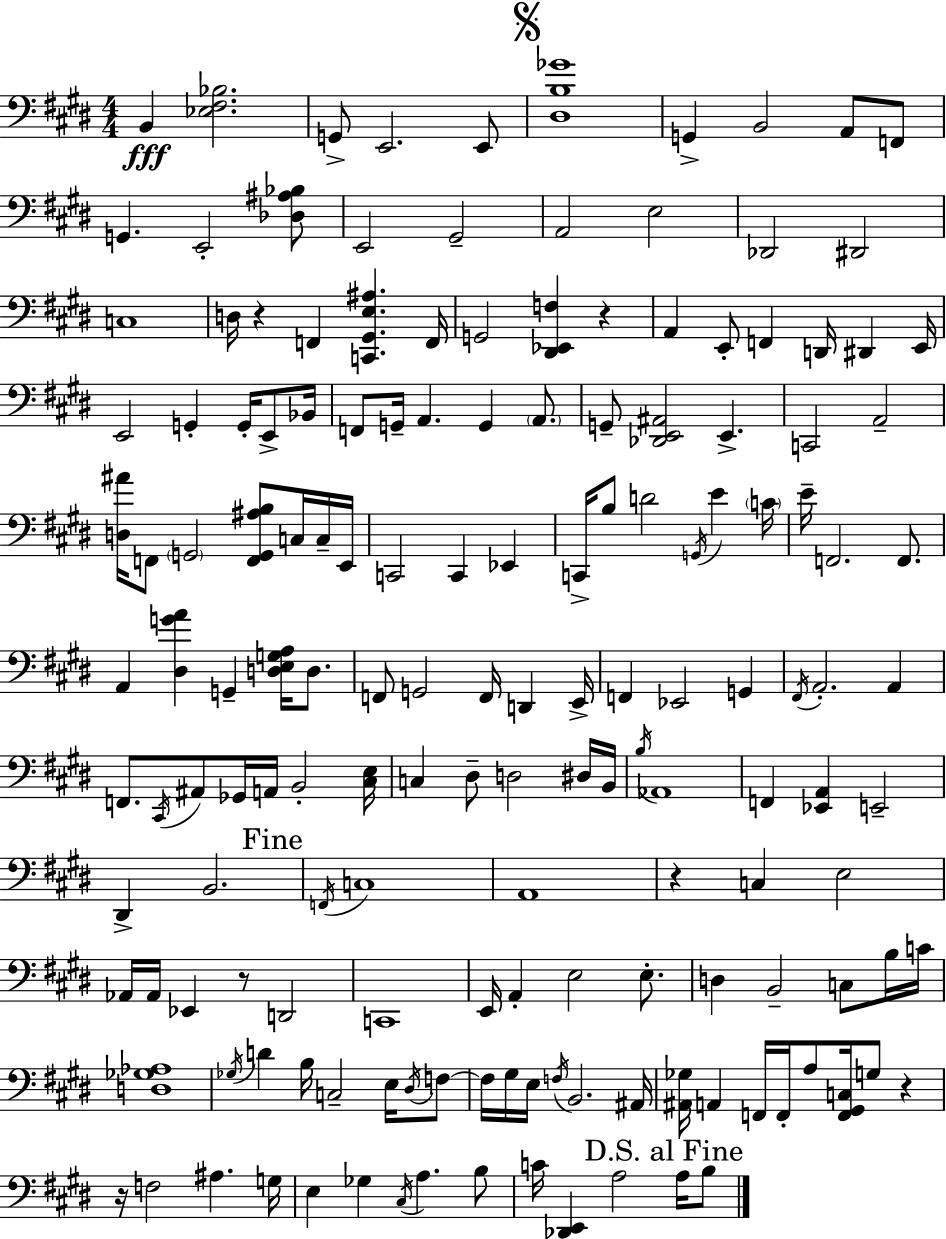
{
  \clef bass
  \numericTimeSignature
  \time 4/4
  \key e \major
  b,4\fff <ees fis bes>2. | g,8-> e,2. e,8 | \mark \markup { \musicglyph "scripts.segno" } <dis b ges'>1 | g,4-> b,2 a,8 f,8 | \break g,4. e,2-. <des ais bes>8 | e,2 gis,2-- | a,2 e2 | des,2 dis,2 | \break c1 | d16 r4 f,4 <c, gis, e ais>4. f,16 | g,2 <dis, ees, f>4 r4 | a,4 e,8-. f,4 d,16 dis,4 e,16 | \break e,2 g,4-. g,16-. e,8-> bes,16 | f,8 g,16-- a,4. g,4 \parenthesize a,8. | g,8-- <des, e, ais,>2 e,4.-> | c,2 a,2-- | \break <d ais'>16 f,8 \parenthesize g,2 <f, g, ais b>8 c16 c16-- e,16 | c,2 c,4 ees,4 | c,16-> b8 d'2 \acciaccatura { g,16 } e'4 \parenthesize c'16 | e'16-- f,2. f,8. | \break a,4 <dis g' a'>4 g,4-- <d e g a>16 d8. | f,8 g,2 f,16 d,4 e,16-> | f,4 ees,2 g,4 | \acciaccatura { fis,16 } a,2.-. a,4 | \break f,8. \acciaccatura { cis,16 } ais,8 ges,16 a,16 b,2-. <cis e>16 | c4 dis8-- d2 dis16 b,16 | \acciaccatura { b16 } aes,1 | f,4 <ees, a,>4 e,2-- | \break dis,4-> b,2. | \once \override Score.RehearsalMark.break-visibility = #begin-of-line-invisible \once \override Score.RehearsalMark.self-alignment-X = #RIGHT \mark "Fine" \acciaccatura { f,16 } c1 | a,1 | r4 c4 e2 | \break aes,16 aes,16 ees,4 r8 d,2 | c,1 | e,16 a,4-. e2 e8.-. | d4 b,2-- c8 b16 c'16 | \break <d ges aes>1 | \acciaccatura { ges16 } d'4 b16 c2-- e16 \acciaccatura { dis16 } f8~ | f16 gis16 e16 \acciaccatura { f16 } b,2. ais,16 | <ais, ges>16 a,4 f,16 f,16-. a8 <f, gis, c>16 g8 r4 | \break r16 f2 ais4. g16 | e4 ges4 \acciaccatura { cis16 } a4. b8 | c'16 <des, e,>4 a2 a16 b8 | \once \override Score.RehearsalMark.break-visibility = #begin-of-line-invisible \once \override Score.RehearsalMark.self-alignment-X = #RIGHT \mark "D.S. al Fine" \bar "|."
}